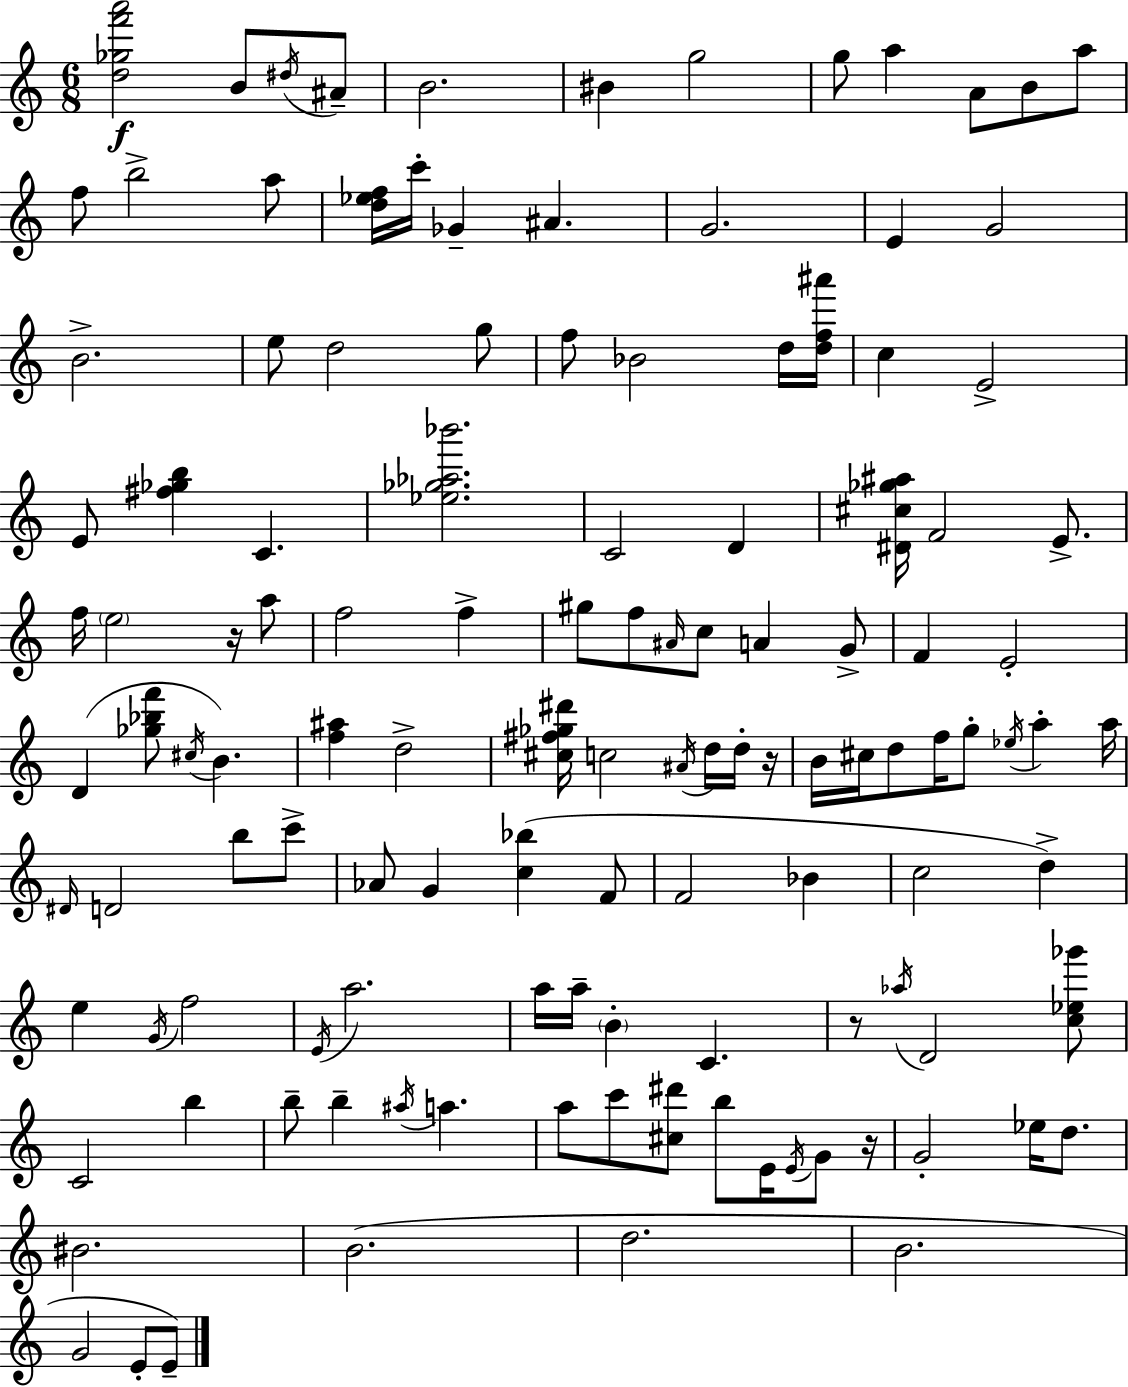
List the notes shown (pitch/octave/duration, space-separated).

[D5,Gb5,F6,A6]/h B4/e {D#5/s} A#4/e B4/h. B#4/q G5/h G5/e A5/q A4/e B4/e A5/e F5/e B5/h A5/e [D5,Eb5,F5]/s C6/s Gb4/q A#4/q. G4/h. E4/q G4/h B4/h. E5/e D5/h G5/e F5/e Bb4/h D5/s [D5,F5,A#6]/s C5/q E4/h E4/e [F#5,Gb5,B5]/q C4/q. [Eb5,Gb5,Ab5,Bb6]/h. C4/h D4/q [D#4,C#5,Gb5,A#5]/s F4/h E4/e. F5/s E5/h R/s A5/e F5/h F5/q G#5/e F5/e {A#4/s} C5/e A4/q G4/e F4/q E4/h D4/q [Gb5,Bb5,F6]/e {C#5/s} B4/q. [F5,A#5]/q D5/h [C#5,F#5,Gb5,D#6]/s C5/h {A#4/s} D5/s D5/s R/s B4/s C#5/s D5/e F5/s G5/e {Eb5/s} A5/q A5/s {D#4/s} D4/h B5/e C6/e Ab4/e G4/q [C5,Bb5]/q F4/e F4/h Bb4/q C5/h D5/q E5/q {G4/s} F5/h {E4/s} A5/h. A5/s A5/s B4/q C4/q. R/e {Ab5/s} D4/h [C5,Eb5,Gb6]/e C4/h B5/q B5/e B5/q {A#5/s} A5/q. A5/e C6/e [C#5,D#6]/e B5/e E4/s {E4/s} G4/e R/s G4/h Eb5/s D5/e. B#4/h. B4/h. D5/h. B4/h. G4/h E4/e E4/e